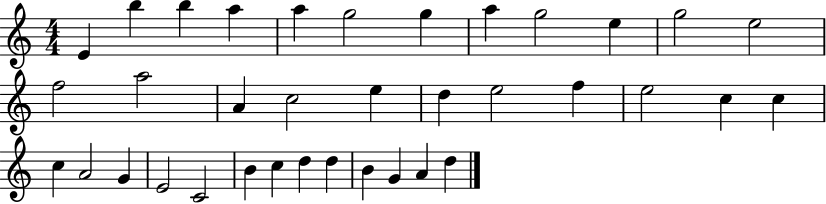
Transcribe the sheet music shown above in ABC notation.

X:1
T:
M:4/4
L:1/8
K:C
E2 b2 b2 a2 | a2 g4 g2 | a2 g4 e2 | g4 e4 |
f4 a4 | A2 c4 e2 | d2 e4 f2 | e4 c2 c2 |
c2 A4 G2 | E4 C4 | B2 c2 d2 d2 | B2 G2 A2 d2 |]